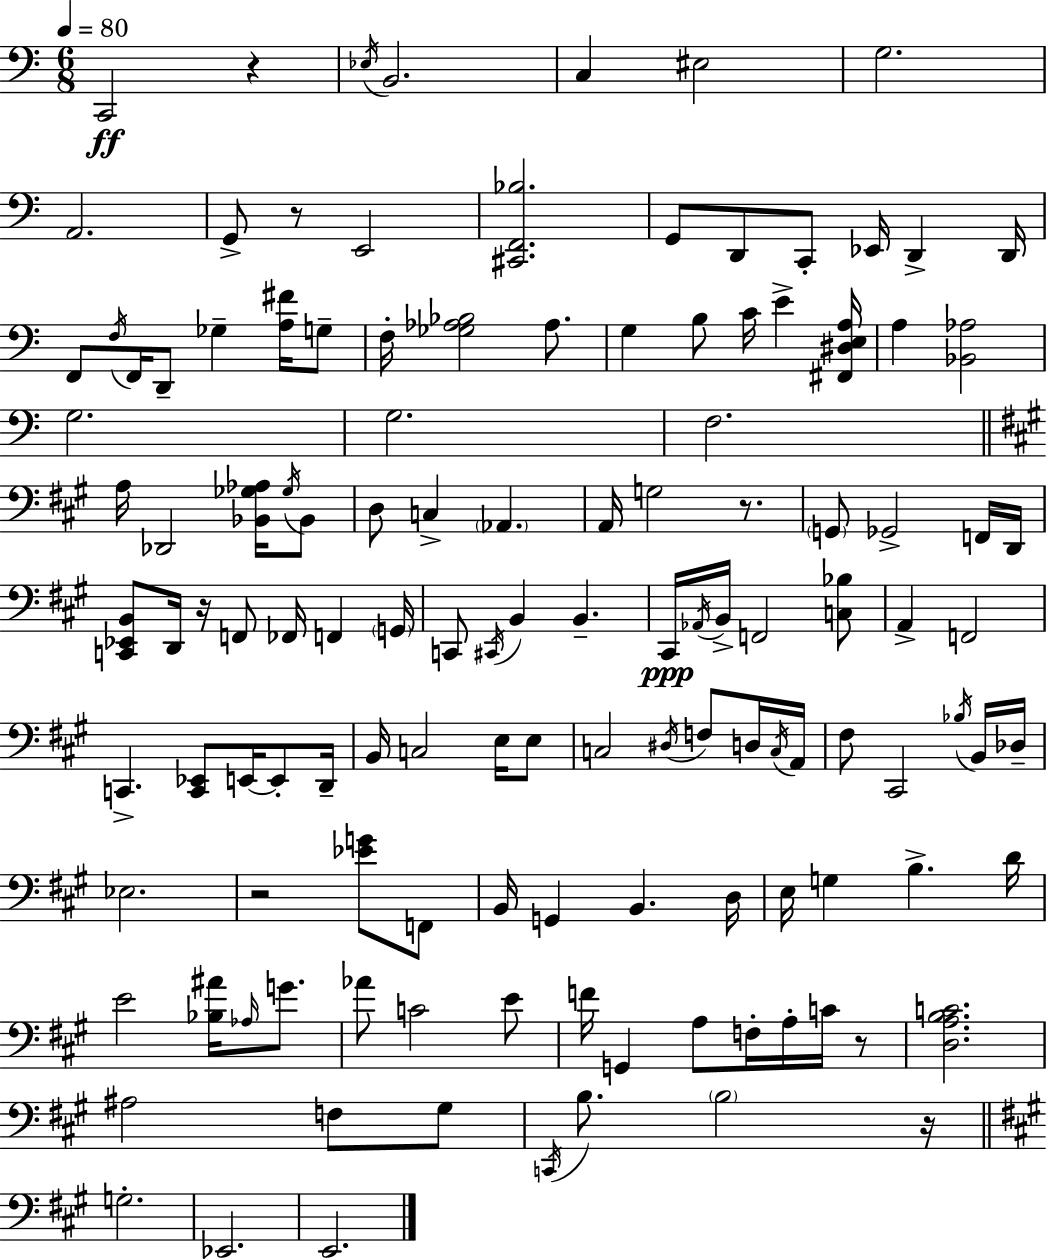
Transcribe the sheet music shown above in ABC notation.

X:1
T:
M:6/8
L:1/8
Q:1/4=80
K:Am clef=bass
!ff!C,,4 z2 | {/_E,/2} B,,6 | C,2 ^E,4 | G,6 |
A,,6 | !accent!G,, z E,,4 | [^C,,F,,_B,]6 | G,, D,, .C,, _E,,/2 !accent!D,,2 D,,/2 |
F,, {/F,/2} F,,/2 !tenuto!D,, !tenuto!_G,2 [A,^F]/2 !tenuto!=G, | .F,/2 [_G,_A,_B,]4 _A,3/2 | G,2 B, C/2 !accent!E2 [^F,,^D,E,A,]/2 | A,2 [_B,,_A,]4 |
G,6 | G,6 | F,6 ||
K:A clef=bass
A,/2 _D,,4 [_B,,_G,_A,]/2 {/_G,/2} _B,, | D, !accent!=C,2 _A,,3 | A,,/2 =G,4 z3/2 | =G,, !accent!_G,,4 =F,,/2 D,,/2 |
[=C,,_E,,B,,] D,,/2 z/2 =F,, _F,,/2 =F,,2 =G,,/2 | =C,, {/^C,,/2} B,,2 !tenuto!B,,3 | !ppp!C,,/2 {/_A,,/2} !accent!B,,/2 =F,,4 [=C,_B,] | !accent!A,,2 =F,,4 |
!accent!=C,,3 [=C,,_E,,] =E,,/2- .=E,, !tenuto!D,,/2 | B,,/2 =C,4 E,/2 E, | =C,4 {/^D,/2} =F, =D,/2 {/=C,/2} A,,/2 | F, C,,4 {/_B,/2} =B,,/2 !tenuto!_D,/2 |
_E,6 | z4 [_E=G] =F,, | B,,/2 =G,,2 B,,3 D,/2 | E,/2 =G,2 !accent!B,3 D/2 |
E4 [_B,^A]/2 {_A,/2} =G3/2 | _A =C4 E | =F/2 =G,,2 A, .=F,/2 .A,/2 =C/2 z | [D,A,B,=C]6 |
^A,4 =F, G, | {/=C,,/2} B,3/2 B,4 z/2 ||
K:A clef=bass
.=G,6 | _E,,6 | E,,6 |]